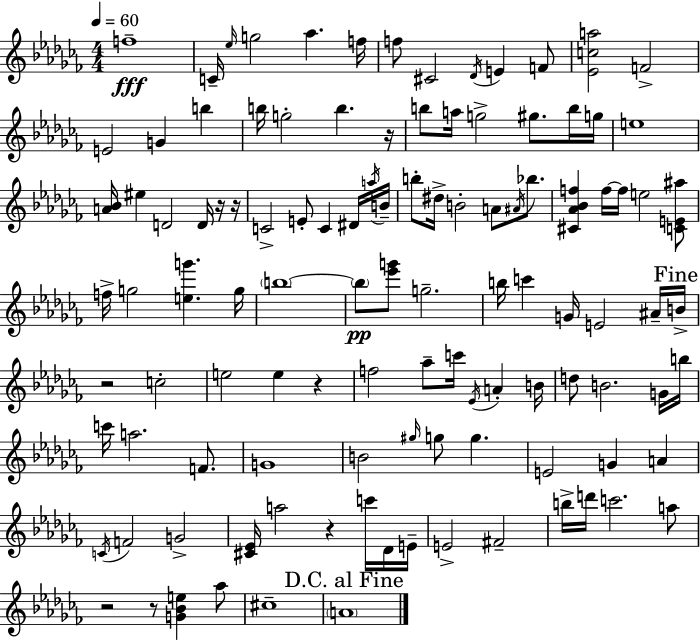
X:1
T:
M:4/4
L:1/8
Q:1/4=60
K:Abm
!fff!!tenuto!=f8 | !tenuto!=C/2 {e/2} =g4 a3 =f/2 | =f ^C4 {/D/2} =E2 =F | [E=c=a]4 !accent!=F4 |
=E4 =G2 =b2 | =b/2 .=g4 =b3 z/2 | =b =a/2 !accent!=g4 ^g3/2 =b/2 =g/2 | =e8 |
[=AB]/2 ^e2 =D4 =D/2 z/2 z/2 | !accent!=C4 .=E =C2 ^D/2 {/=a/2} !tenuto!=B/2 | .=b !accent!^d/2 .=B4 =A {/^A/2} _b3/2 | [^CAB=f]2 =f/2- =f/2 =e4 [=C=E^a] |
!accent!=f/2 =g4 [=e=g']3 =g/2 | =b8- | !pp!=b [e'=g'] !tenuto!=g6 | =b/2 =c'2 =G/2 =E4 !tenuto!^A/2 !accent!=B/2 "^Fine"|
z4 .=c4 | =e4 =e2 z2 | =f4 !tenuto!a =c'/2 {/E/2} .=A2 =B/2 | =d =B6 =G/2 =b/2 |
=c'/2 =a6 =F3/2 | =G8 | =B4 {^g/2} =g =g3 | =E4 =G2 =A2 |
{/=C/2} =F4 !accent!=G4 | [^CE]/2 =a4 z2 =c'/2 D/2 !tenuto!=E/2 | !accent!=E4 !tenuto!^F4 | !accent!=b/2 =d'/2 =c'6 =a |
z4 z [=GB=e]2 a | !tenuto!^c8 | =A8 "^D.C. al Fine"|]